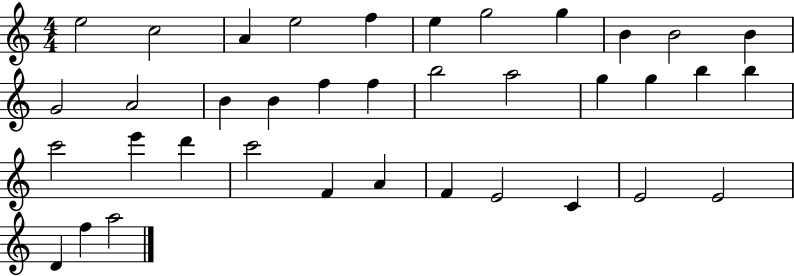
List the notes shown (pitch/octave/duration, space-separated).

E5/h C5/h A4/q E5/h F5/q E5/q G5/h G5/q B4/q B4/h B4/q G4/h A4/h B4/q B4/q F5/q F5/q B5/h A5/h G5/q G5/q B5/q B5/q C6/h E6/q D6/q C6/h F4/q A4/q F4/q E4/h C4/q E4/h E4/h D4/q F5/q A5/h